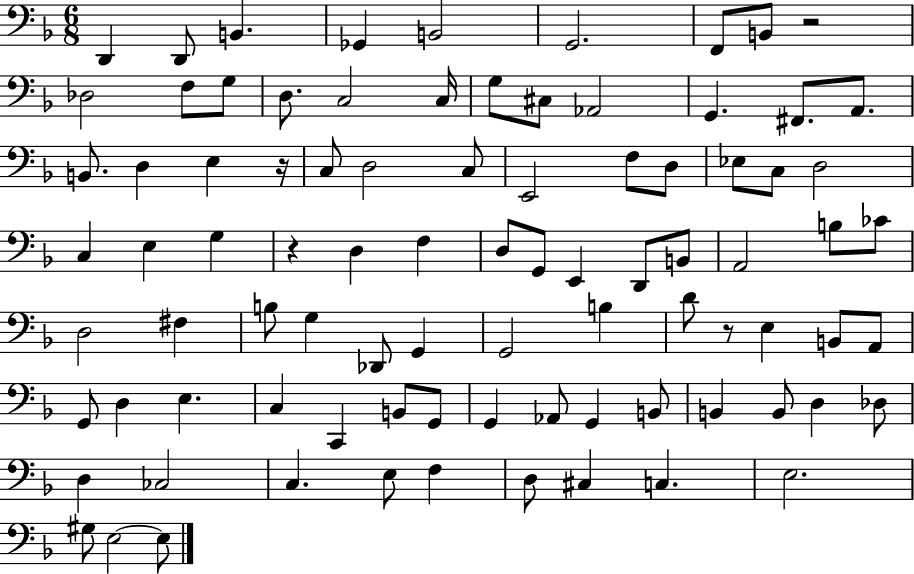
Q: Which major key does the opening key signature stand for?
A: F major